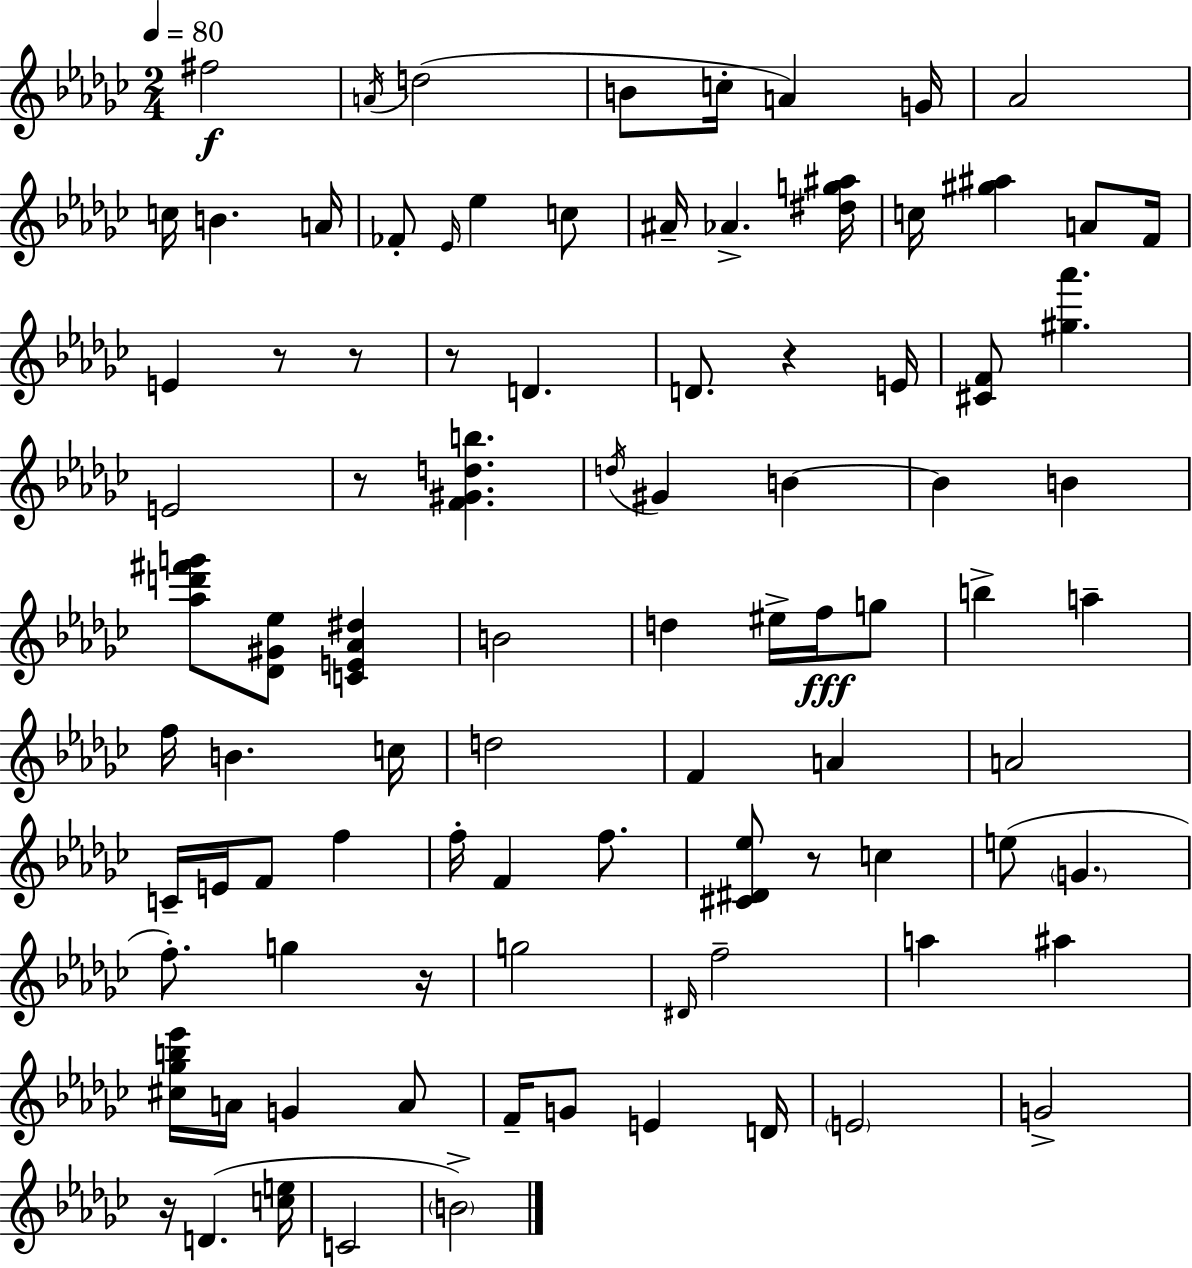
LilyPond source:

{
  \clef treble
  \numericTimeSignature
  \time 2/4
  \key ees \minor
  \tempo 4 = 80
  fis''2\f | \acciaccatura { a'16 } d''2( | b'8 c''16-. a'4) g'16 | aes'2 | \break c''16 b'4. a'16 | fes'8-. \grace { ees'16 } ees''4 c''8 | ais'16-- aes'4.-> <dis'' g'' ais''>16 | c''16 <gis'' ais''>4 a'8 f'16 | \break e'4 r8 r8 | r8 d'4. | d'8. r4 e'16 | <cis' f'>8 <gis'' aes'''>4. | \break e'2 | r8 <f' gis' d'' b''>4. | \acciaccatura { d''16 } gis'4 b'4~ | b'4 b'4 | \break <aes'' d''' fis''' g'''>8 <des' gis' ees''>8 <c' e' aes' dis''>4 | b'2 | d''4 eis''16-> f''16\fff g''8 | b''4-> a''4-- | \break f''16 b'4. c''16 | d''2 | f'4 a'4 | a'2 | \break c'16-- e'16 f'8 f''4 | f''16-. f'4 f''8. | <cis' dis' ees''>8 r8 c''4 | e''8( \parenthesize g'4. | \break f''8.-.) g''4 r16 | g''2 | \grace { dis'16 } f''2-- | a''4 ais''4 | \break <cis'' ges'' b'' ees'''>16 a'16 g'4 a'8 | f'16-- g'8 e'4 d'16 | \parenthesize e'2 | g'2-> | \break r16 d'4.( <c'' e''>16 | c'2 | \parenthesize b'2->) | \bar "|."
}